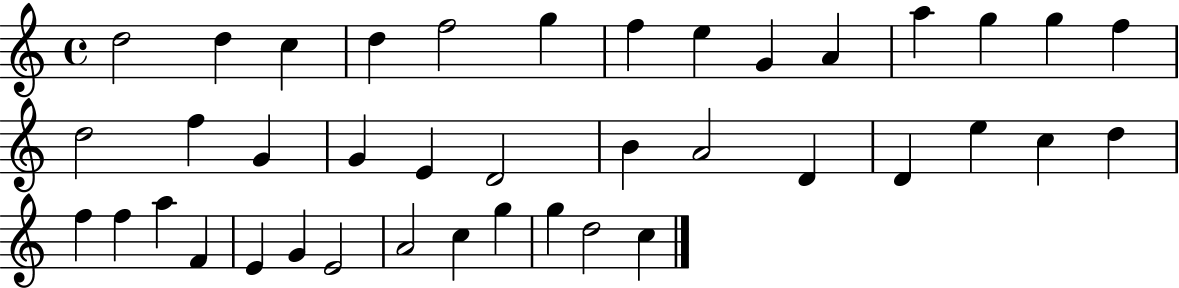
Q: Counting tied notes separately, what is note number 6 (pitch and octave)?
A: G5